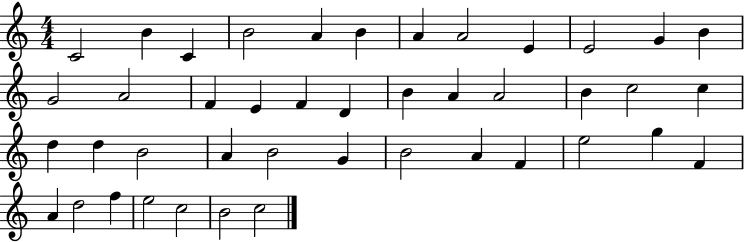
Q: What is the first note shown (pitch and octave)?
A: C4